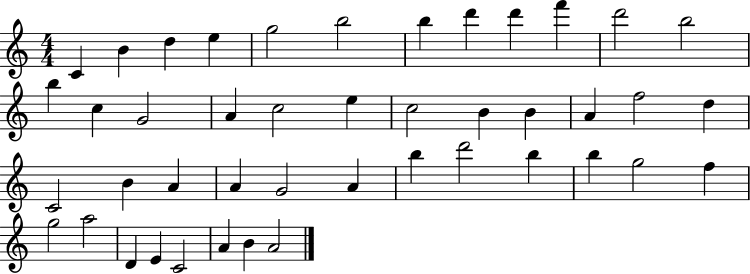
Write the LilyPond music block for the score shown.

{
  \clef treble
  \numericTimeSignature
  \time 4/4
  \key c \major
  c'4 b'4 d''4 e''4 | g''2 b''2 | b''4 d'''4 d'''4 f'''4 | d'''2 b''2 | \break b''4 c''4 g'2 | a'4 c''2 e''4 | c''2 b'4 b'4 | a'4 f''2 d''4 | \break c'2 b'4 a'4 | a'4 g'2 a'4 | b''4 d'''2 b''4 | b''4 g''2 f''4 | \break g''2 a''2 | d'4 e'4 c'2 | a'4 b'4 a'2 | \bar "|."
}